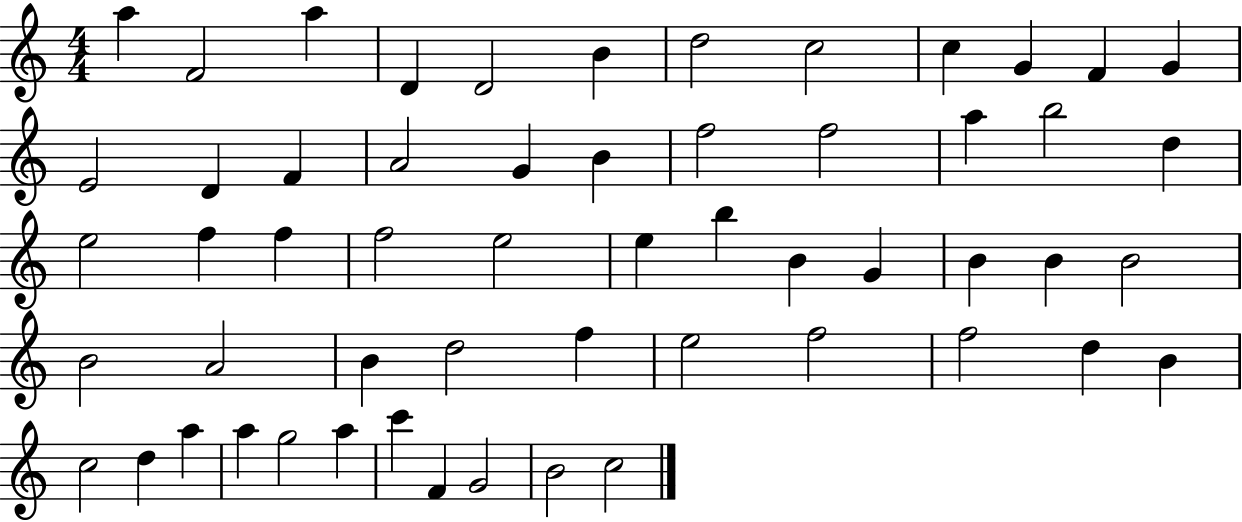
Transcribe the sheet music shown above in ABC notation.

X:1
T:
M:4/4
L:1/8
K:C
a2 F4 a2 | D2 D4 B2 | d4 c4 | c2 G2 F2 G2 |
E4 D2 F2 | A4 G2 B2 | f4 f4 | a2 b4 d2 |
e4 f2 f2 | f4 e4 | e2 b2 B2 G2 | B2 B2 B4 |
B4 A4 | B2 d4 f2 | e4 f4 | f4 d2 B2 |
c4 d2 a2 | a2 g4 a2 | c'2 F2 G4 | B4 c4 |]